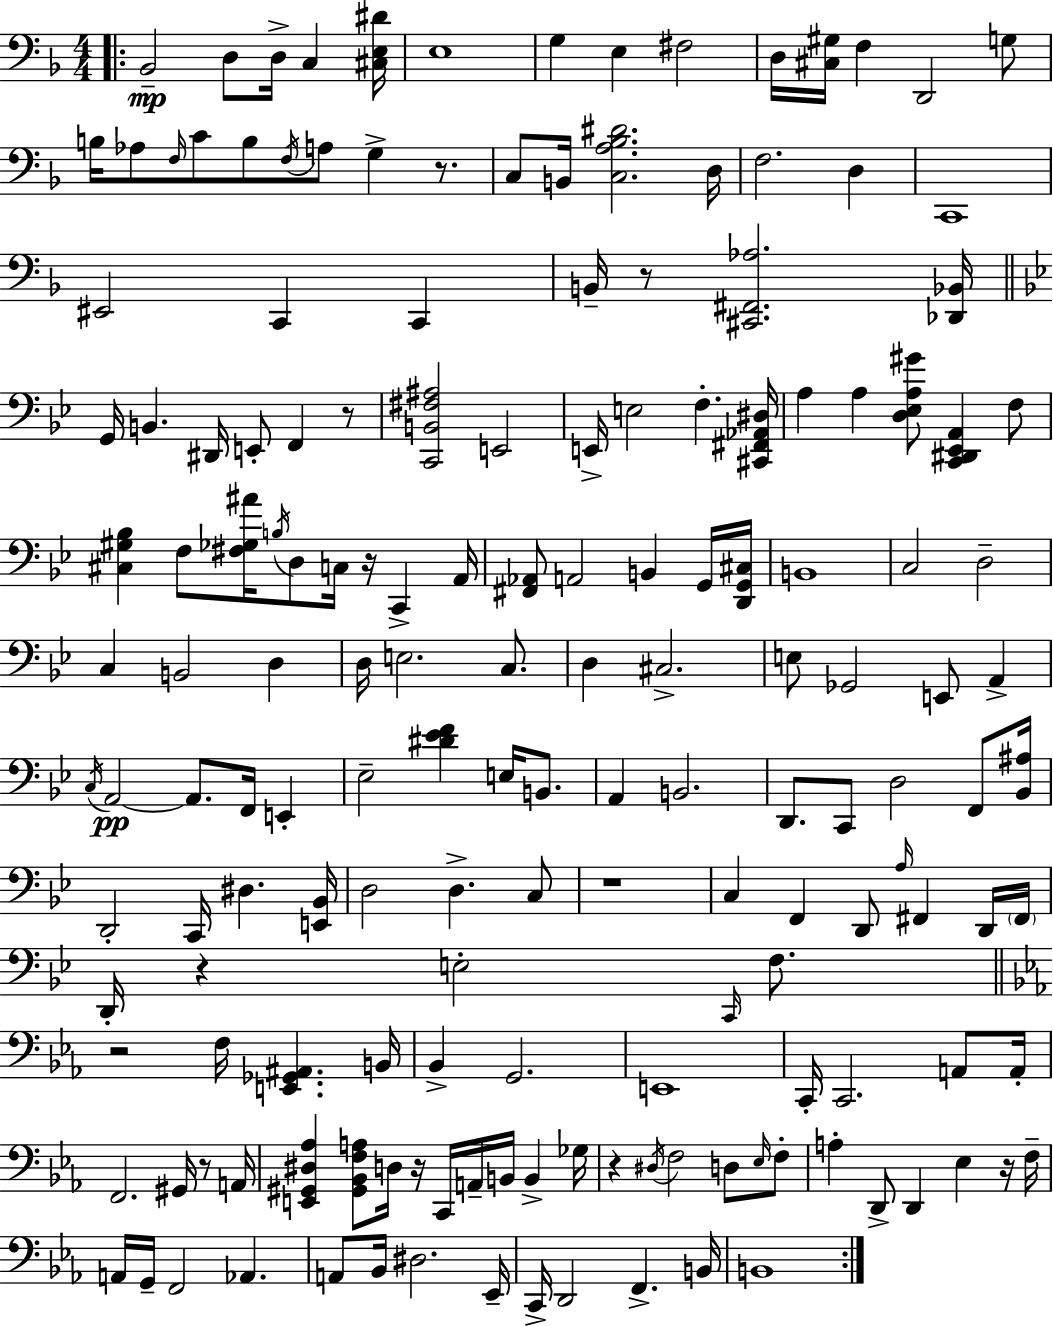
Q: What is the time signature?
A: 4/4